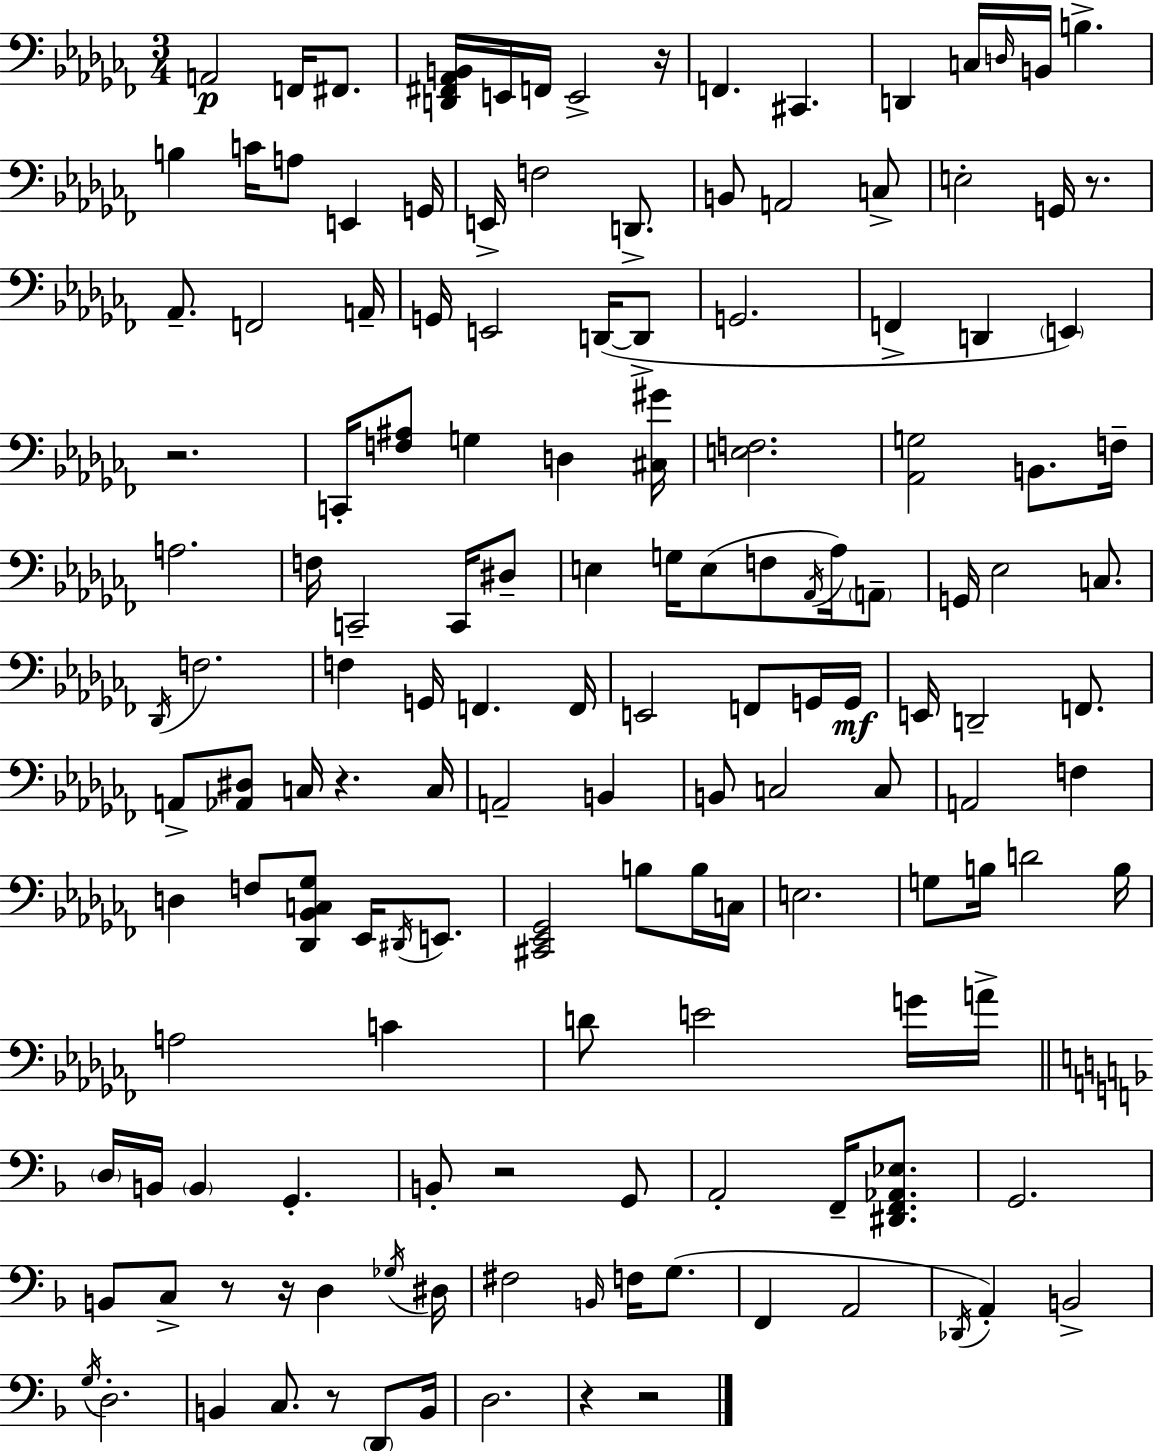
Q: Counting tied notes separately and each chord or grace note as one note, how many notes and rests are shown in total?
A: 148